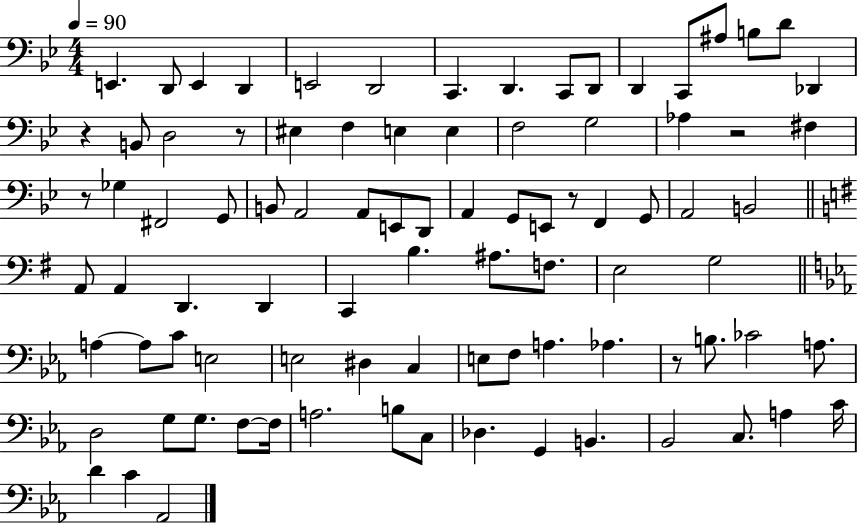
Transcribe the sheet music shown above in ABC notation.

X:1
T:
M:4/4
L:1/8
Q:1/4=90
K:Bb clef=bass
=E,,3 D,, =E,,2 D,,2 | =E,,4 D,,4 | C,,3 D,,3 C,, D,, | D,,2 C,, ^A, =B, D _D,,2 |
z2 =B,, D,4 z | ^E,2 F,2 =E,2 =E,2 | F,4 G,4 | _A,2 z4 ^F,2 |
z _G,2 ^F,,4 =G,, | =B,, A,,4 A,, =E,, D,, | A,,2 G,, =E,, z F,,2 G,, | A,,4 =B,,4 ||
K:Em clef=bass
A,, A,,2 D,,3 D,,2 | C,,2 B,3 ^A,3/2 =F,3/2 | E,4 G,4 ||
K:Eb clef=bass
=A,2- =A, C =E,4 | =E,4 ^D,2 C,2 | =E, F, =A,3 _A,3 | z =B,3/2 _C4 =A,3/2 |
D,4 G, G,3/2 F,- F,/2 | =A,6 =B, C, | _D,3 G,,2 =B,,3 | B,,4 C,3/2 =A,2 C/2 |
D2 C2 A,,4 |]